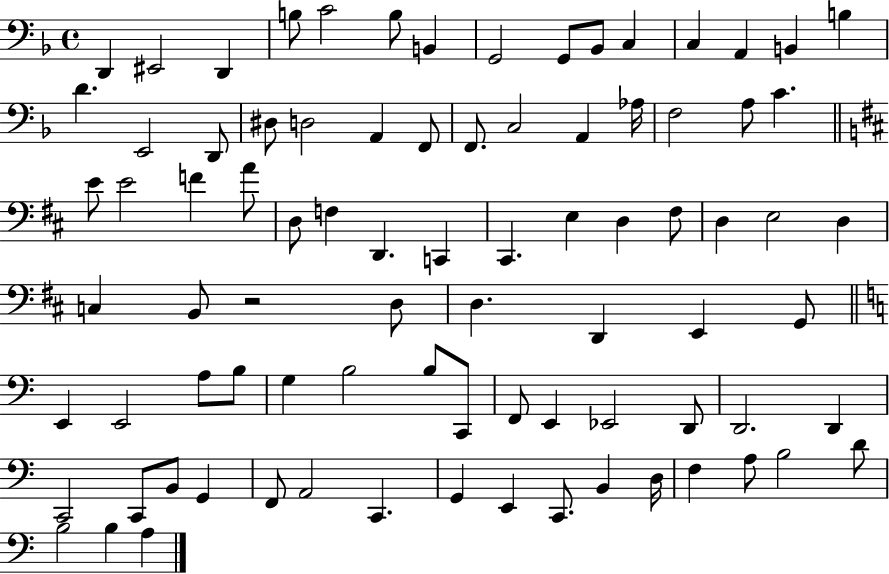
X:1
T:
M:C
L:1/8
K:F clef=bass
D,,2 ^E,,4 D,,2 | =B, C4 =B, =B,,2 | G,,4 G,, B,, C,2 | C,2 A,,2 =B,,2 =B,2 |
D3 E,,4 D,, | ^D, =D,4 A,,2 F,, | F,,3/2 C,4 A,,2 _A,/2 | F,4 A, C3 ||
K:D clef=bass
E E4 =F2 A | D, =F,2 D,,3 =C,,2 | C,,3 E,2 D,2 F, | D,2 E,4 D,2 |
=C,2 B,, z4 D, | D,3 D,,2 E,,2 G,, ||
K:Am clef=bass
E,,2 E,,4 A, B, | G,2 B,4 B, C,, | F,, E,,2 _E,,4 D,, | D,,6 D,,2 |
C,,4 C,, B,, G,,2 | F,, A,,4 C,,3 | G,,2 E,,2 C,,3/2 B,,2 D,/2 | F,2 A, B,4 D |
B,4 B,2 A,2 |]